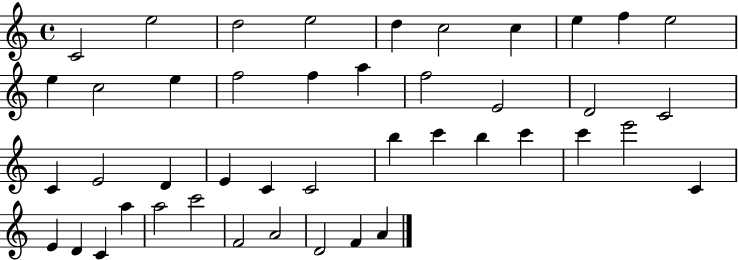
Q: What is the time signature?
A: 4/4